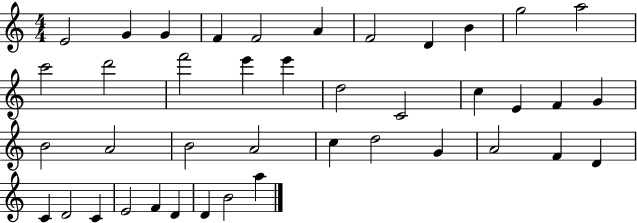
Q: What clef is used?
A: treble